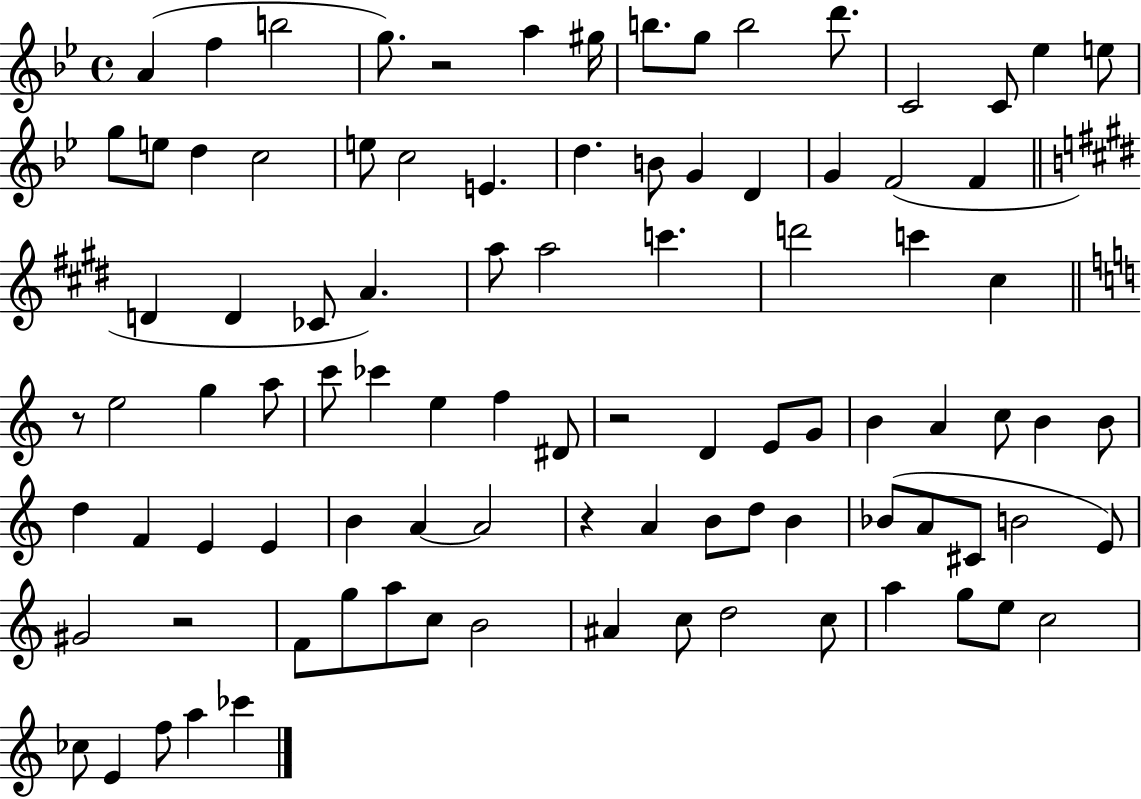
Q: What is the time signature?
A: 4/4